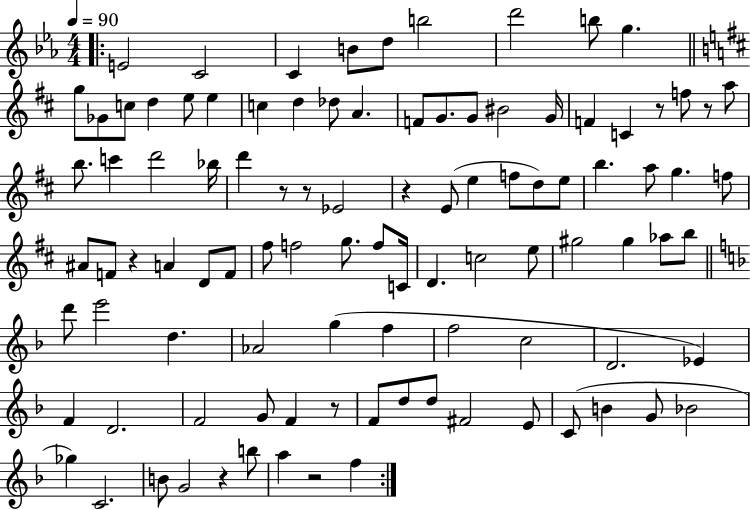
{
  \clef treble
  \numericTimeSignature
  \time 4/4
  \key ees \major
  \tempo 4 = 90
  \repeat volta 2 { \bar ".|:" e'2 c'2 | c'4 b'8 d''8 b''2 | d'''2 b''8 g''4. | \bar "||" \break \key d \major g''8 ges'8 c''8 d''4 e''8 e''4 | c''4 d''4 des''8 a'4. | f'8 g'8. g'8 bis'2 g'16 | f'4 c'4 r8 f''8 r8 a''8 | \break b''8. c'''4 d'''2 bes''16 | d'''4 r8 r8 ees'2 | r4 e'8( e''4 f''8 d''8) e''8 | b''4. a''8 g''4. f''8 | \break ais'8 f'8 r4 a'4 d'8 f'8 | fis''8 f''2 g''8. f''8 c'16 | d'4. c''2 e''8 | gis''2 gis''4 aes''8 b''8 | \break \bar "||" \break \key d \minor d'''8 e'''2 d''4. | aes'2 g''4( f''4 | f''2 c''2 | d'2. ees'4) | \break f'4 d'2. | f'2 g'8 f'4 r8 | f'8 d''8 d''8 fis'2 e'8 | c'8( b'4 g'8 bes'2 | \break ges''4) c'2. | b'8 g'2 r4 b''8 | a''4 r2 f''4 | }
}